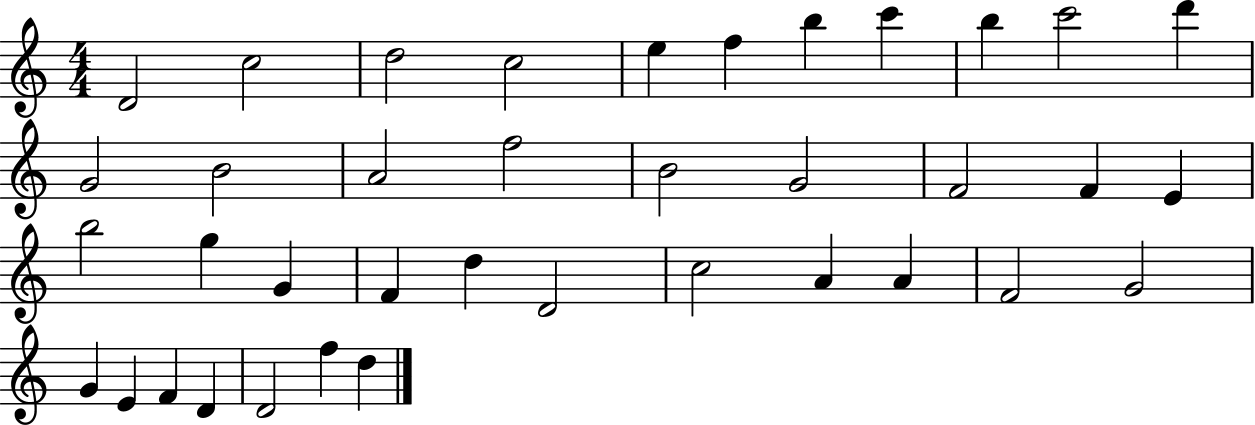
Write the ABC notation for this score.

X:1
T:
M:4/4
L:1/8
K:C
D4 c4 | d4 c4 | e2 f2 b2 c'2 | b2 c'4 d'2 |
G4 B4 | A4 f4 | B4 G4 | F4 F2 E2 |
b4 g2 G2 | F2 d2 D4 | c4 A2 A2 | F4 G4 |
G2 E2 F2 D2 | D4 f2 d2 |]